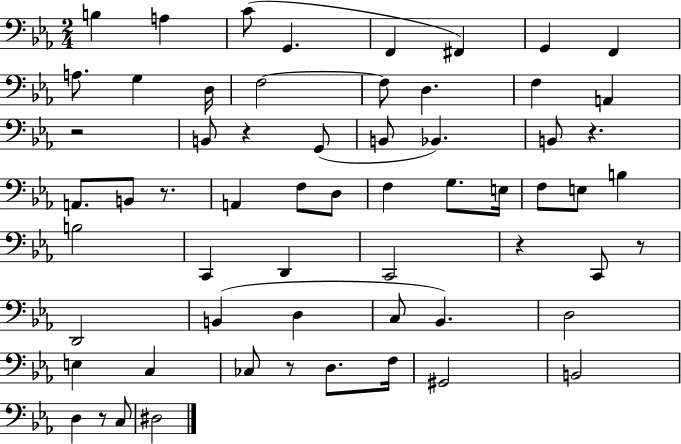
X:1
T:
M:2/4
L:1/8
K:Eb clef=bass
=B,2 =A,2 | (C G,,3 | F,,2 ^F,,2) | G,,2 F,,2 |
=A,3/2 G,2 D,/2 | F,4- | F, D,3 | F,2 =A,,2 |
z4 | =B,, z2 (G,, | =B,, _B,,3) | =B,, z3 |
=A,,3/2 =B,, z3/2 | =A,,2 F, D, | F,2 G,3/2 =E,/2 | F, =E, =B,2 |
=B,4 | C,,2 D,,2 | C,,4 | z2 C,, z |
D,,4 | (=B,,2 D,2 | C, B,,3) | D,4 |
=E,2 C,2 | _C, z D,3/2 F,/2 | ^G,,4 | =B,,4 |
D,2 z C, | ^D,4 |]